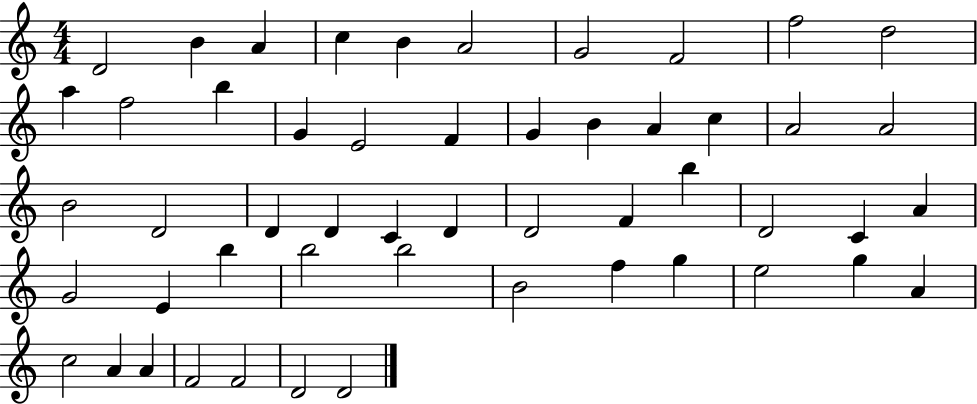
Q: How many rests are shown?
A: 0